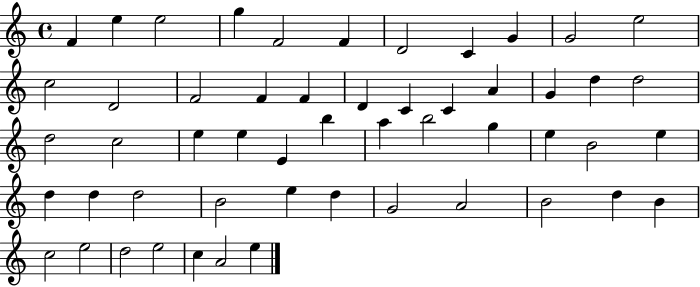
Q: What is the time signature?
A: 4/4